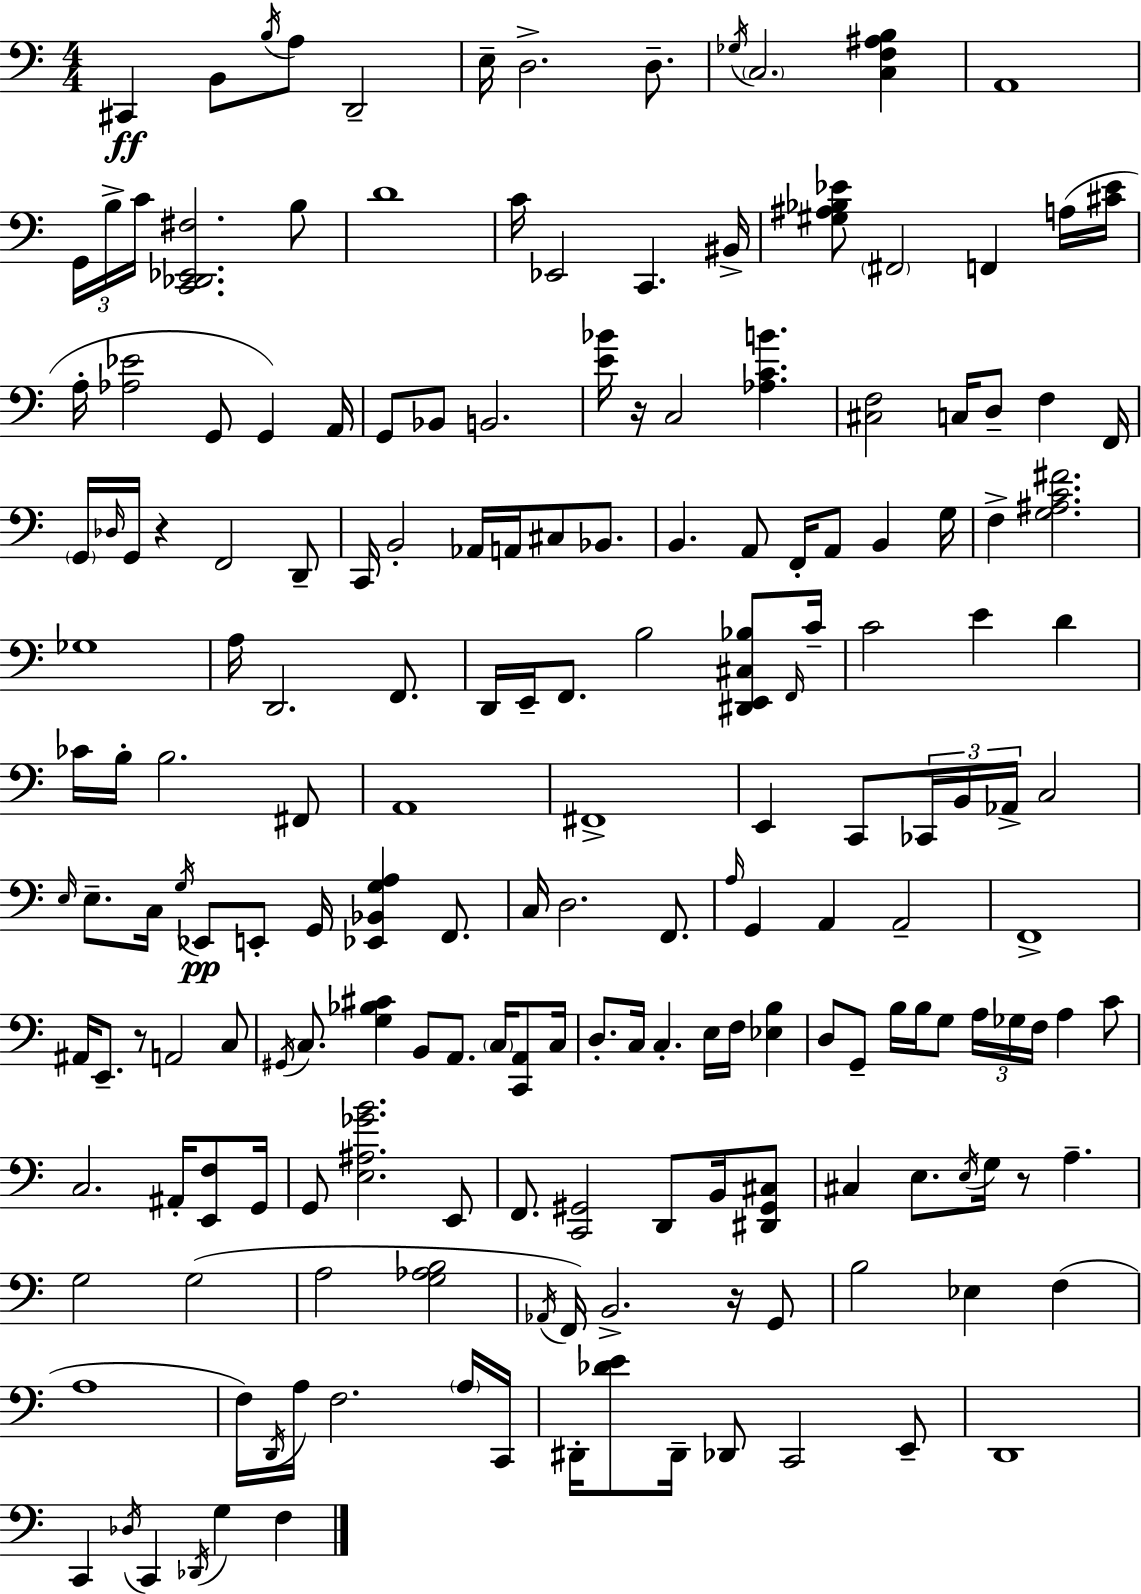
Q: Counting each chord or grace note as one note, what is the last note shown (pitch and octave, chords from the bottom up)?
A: F3